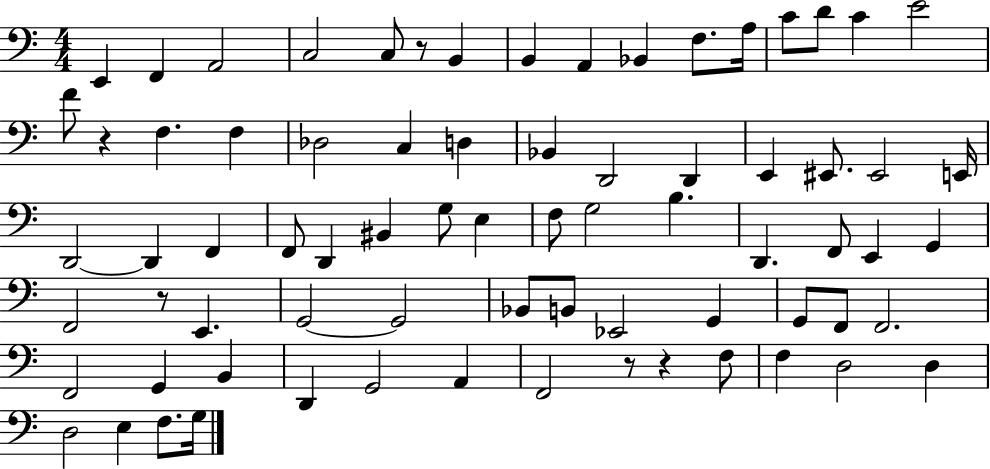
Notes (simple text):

E2/q F2/q A2/h C3/h C3/e R/e B2/q B2/q A2/q Bb2/q F3/e. A3/s C4/e D4/e C4/q E4/h F4/e R/q F3/q. F3/q Db3/h C3/q D3/q Bb2/q D2/h D2/q E2/q E#2/e. E#2/h E2/s D2/h D2/q F2/q F2/e D2/q B#2/q G3/e E3/q F3/e G3/h B3/q. D2/q. F2/e E2/q G2/q F2/h R/e E2/q. G2/h G2/h Bb2/e B2/e Eb2/h G2/q G2/e F2/e F2/h. F2/h G2/q B2/q D2/q G2/h A2/q F2/h R/e R/q F3/e F3/q D3/h D3/q D3/h E3/q F3/e. G3/s